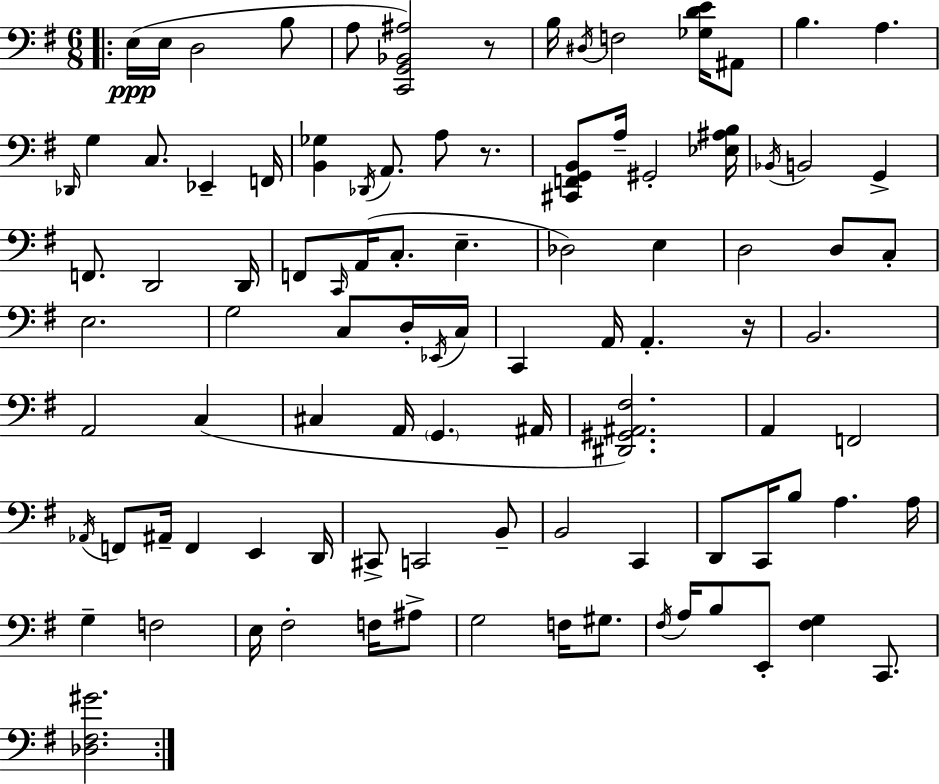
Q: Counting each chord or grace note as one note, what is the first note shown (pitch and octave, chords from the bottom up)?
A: E3